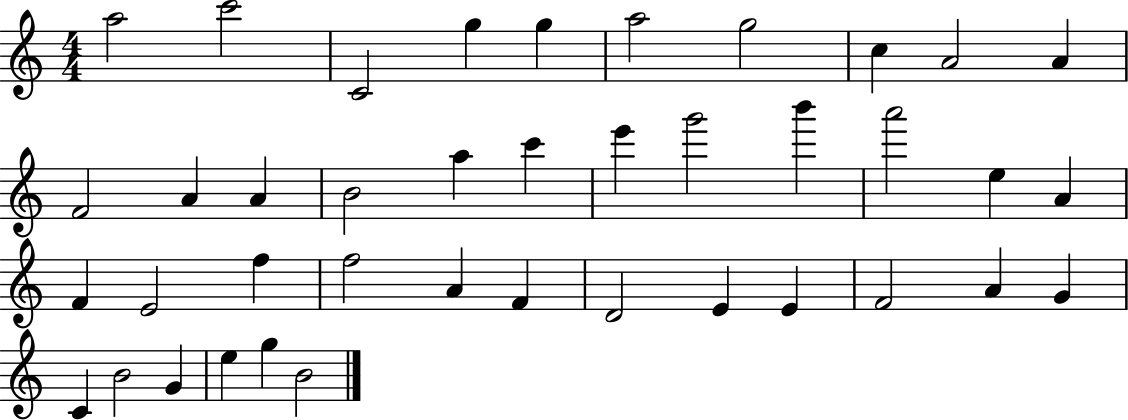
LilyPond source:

{
  \clef treble
  \numericTimeSignature
  \time 4/4
  \key c \major
  a''2 c'''2 | c'2 g''4 g''4 | a''2 g''2 | c''4 a'2 a'4 | \break f'2 a'4 a'4 | b'2 a''4 c'''4 | e'''4 g'''2 b'''4 | a'''2 e''4 a'4 | \break f'4 e'2 f''4 | f''2 a'4 f'4 | d'2 e'4 e'4 | f'2 a'4 g'4 | \break c'4 b'2 g'4 | e''4 g''4 b'2 | \bar "|."
}